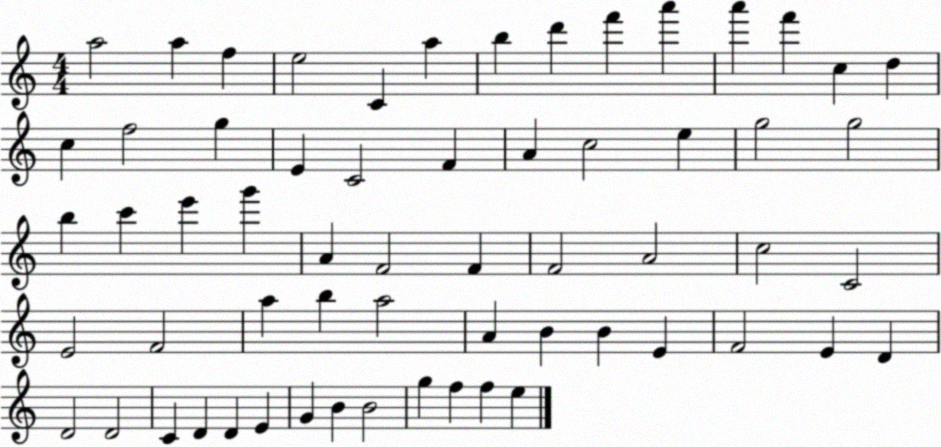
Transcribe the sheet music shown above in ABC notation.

X:1
T:
M:4/4
L:1/8
K:C
a4 a2 f2 | e4 C2 a2 | b2 d'2 f'2 a'2 | a'2 f'2 c2 d2 |
c2 f4 g2 | E2 C4 F2 | A2 c4 e2 | g4 g4 |
b2 c'2 e'2 g'2 | A2 F4 F2 | F4 A4 | c4 C4 |
E4 F4 | a2 b2 a4 | A2 B2 B2 E2 | F4 E2 D2 |
D4 D4 | C2 D2 D2 E2 | G2 B2 B4 | g2 f2 f2 e2 |]